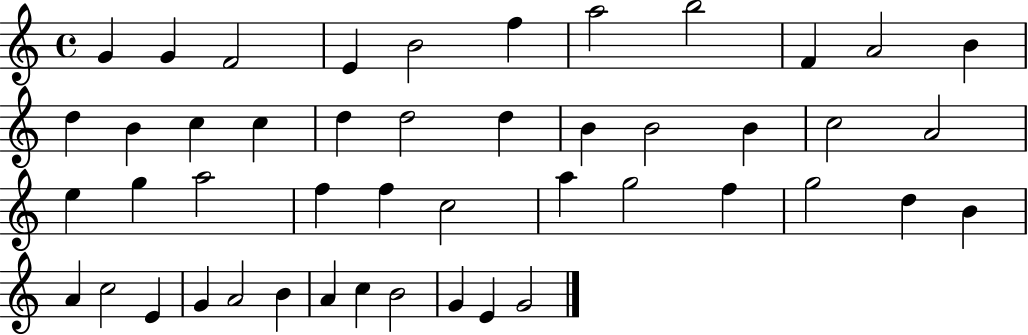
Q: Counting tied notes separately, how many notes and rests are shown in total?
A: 47